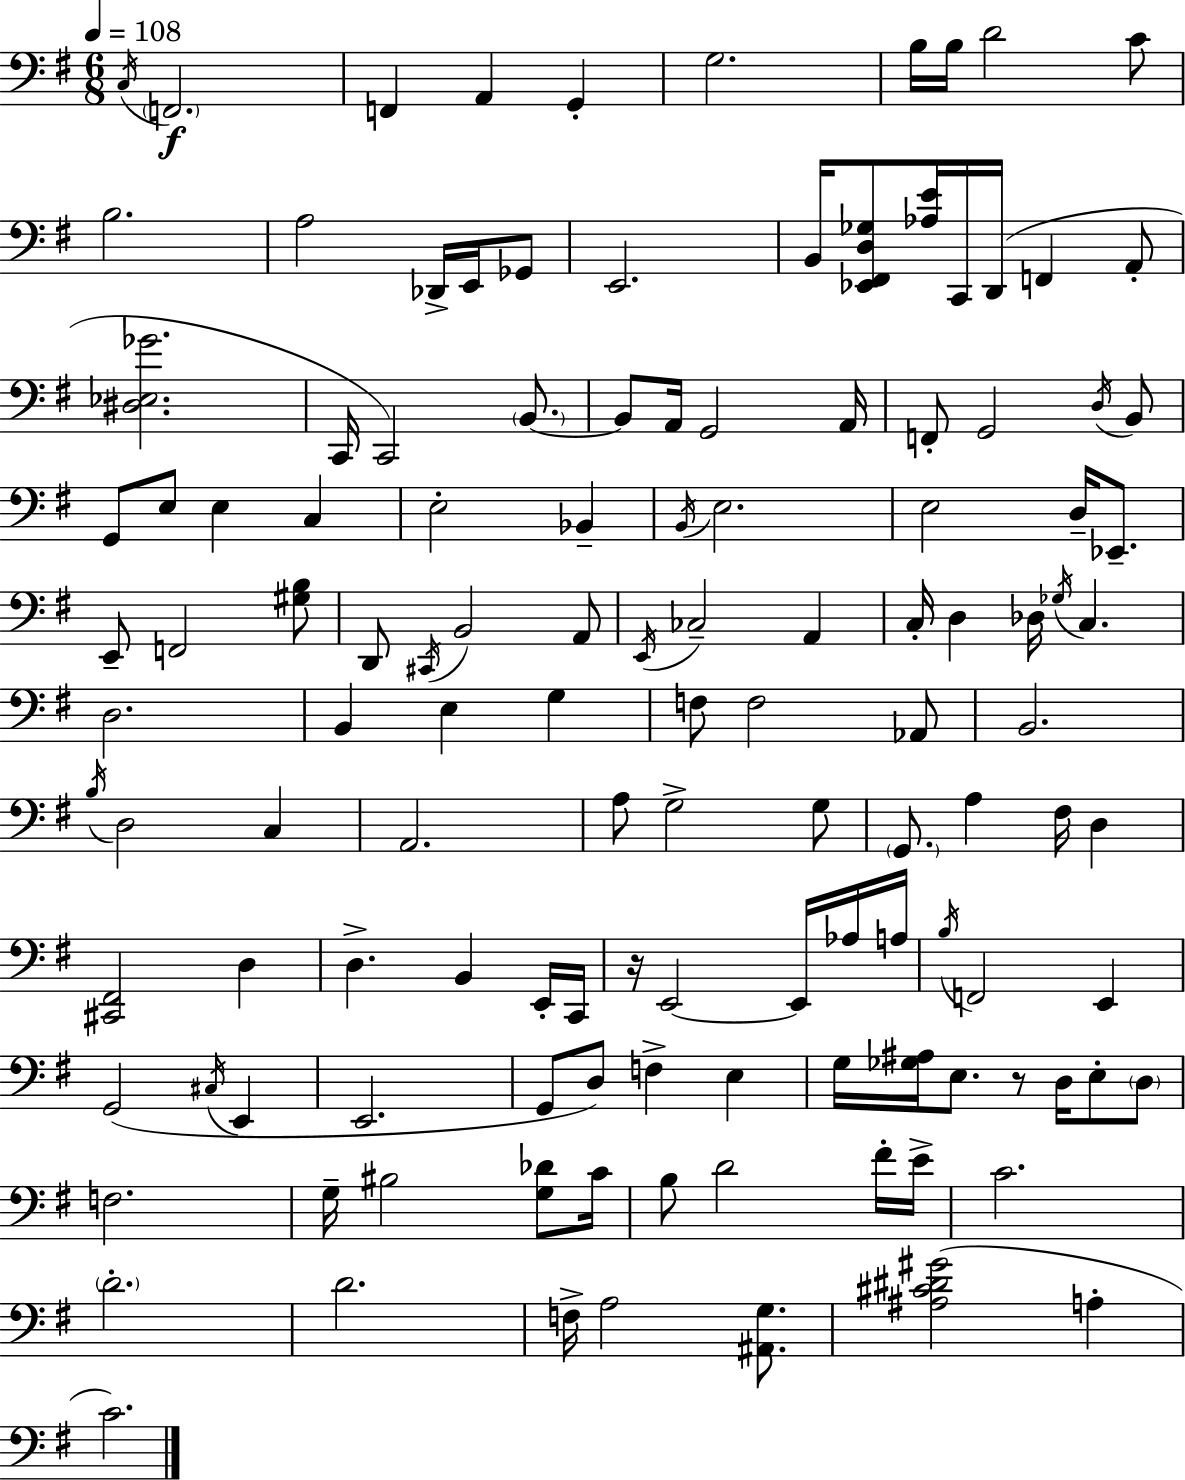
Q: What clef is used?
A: bass